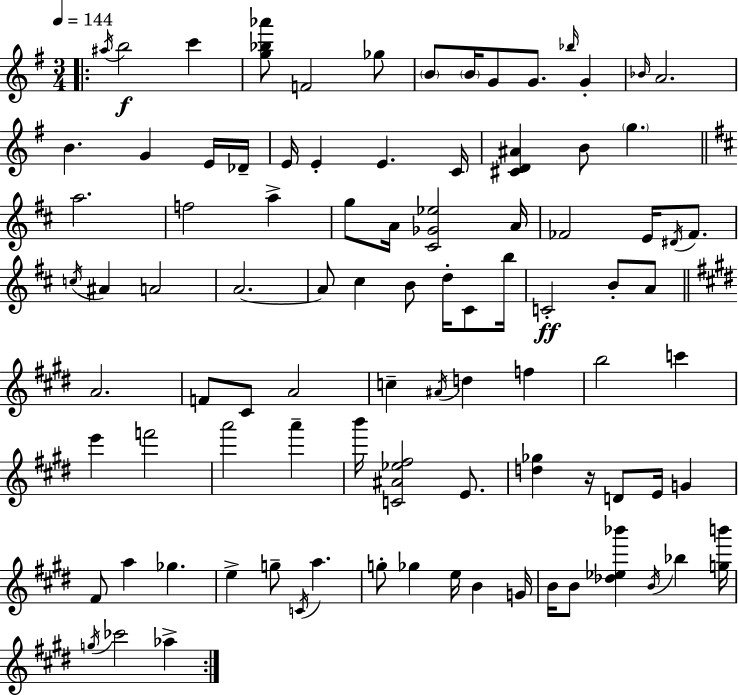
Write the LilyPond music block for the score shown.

{
  \clef treble
  \numericTimeSignature
  \time 3/4
  \key g \major
  \tempo 4 = 144
  \repeat volta 2 { \bar ".|:" \acciaccatura { ais''16 }\f b''2 c'''4 | <g'' bes'' aes'''>8 f'2 ges''8 | \parenthesize b'8 \parenthesize b'16 g'8 g'8. \grace { bes''16 } g'4-. | \grace { bes'16 } a'2. | \break b'4. g'4 e'16 des'16-- | e'16 e'4-. e'4. c'16 | <cis' d' ais'>4 b'8 \parenthesize g''4. | \bar "||" \break \key d \major a''2. | f''2 a''4-> | g''8 a'16 <cis' ges' ees''>2 a'16 | fes'2 e'16 \acciaccatura { dis'16 } fes'8. | \break \acciaccatura { c''16 } ais'4 a'2 | a'2.~ | a'8 cis''4 b'8 d''16-. cis'8 b''16 | c'2-.\ff b'8-. a'8 | \break \bar "||" \break \key e \major a'2. | f'8 cis'8 a'2 | c''4-- \acciaccatura { ais'16 } d''4 f''4 | b''2 c'''4 | \break e'''4 f'''2 | a'''2 a'''4-- | b'''16 <c' ais' ees'' fis''>2 e'8. | <d'' ges''>4 r16 d'8 e'16 g'4 | \break fis'8 a''4 ges''4. | e''4-> g''8-- \acciaccatura { c'16 } a''4. | g''8-. ges''4 e''16 b'4 g'16 | b'16 b'8 <des'' ees'' bes'''>4 \acciaccatura { b'16 } bes''4 <g'' b'''>16 | \break \acciaccatura { g''16 } ces'''2 aes''4-> | }
}